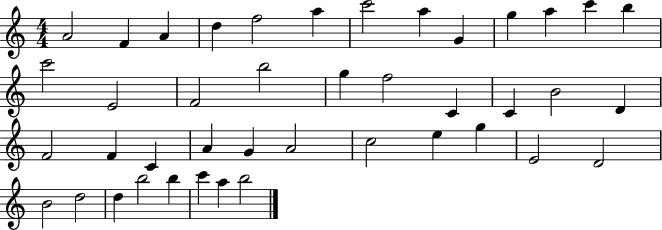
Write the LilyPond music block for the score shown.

{
  \clef treble
  \numericTimeSignature
  \time 4/4
  \key c \major
  a'2 f'4 a'4 | d''4 f''2 a''4 | c'''2 a''4 g'4 | g''4 a''4 c'''4 b''4 | \break c'''2 e'2 | f'2 b''2 | g''4 f''2 c'4 | c'4 b'2 d'4 | \break f'2 f'4 c'4 | a'4 g'4 a'2 | c''2 e''4 g''4 | e'2 d'2 | \break b'2 d''2 | d''4 b''2 b''4 | c'''4 a''4 b''2 | \bar "|."
}